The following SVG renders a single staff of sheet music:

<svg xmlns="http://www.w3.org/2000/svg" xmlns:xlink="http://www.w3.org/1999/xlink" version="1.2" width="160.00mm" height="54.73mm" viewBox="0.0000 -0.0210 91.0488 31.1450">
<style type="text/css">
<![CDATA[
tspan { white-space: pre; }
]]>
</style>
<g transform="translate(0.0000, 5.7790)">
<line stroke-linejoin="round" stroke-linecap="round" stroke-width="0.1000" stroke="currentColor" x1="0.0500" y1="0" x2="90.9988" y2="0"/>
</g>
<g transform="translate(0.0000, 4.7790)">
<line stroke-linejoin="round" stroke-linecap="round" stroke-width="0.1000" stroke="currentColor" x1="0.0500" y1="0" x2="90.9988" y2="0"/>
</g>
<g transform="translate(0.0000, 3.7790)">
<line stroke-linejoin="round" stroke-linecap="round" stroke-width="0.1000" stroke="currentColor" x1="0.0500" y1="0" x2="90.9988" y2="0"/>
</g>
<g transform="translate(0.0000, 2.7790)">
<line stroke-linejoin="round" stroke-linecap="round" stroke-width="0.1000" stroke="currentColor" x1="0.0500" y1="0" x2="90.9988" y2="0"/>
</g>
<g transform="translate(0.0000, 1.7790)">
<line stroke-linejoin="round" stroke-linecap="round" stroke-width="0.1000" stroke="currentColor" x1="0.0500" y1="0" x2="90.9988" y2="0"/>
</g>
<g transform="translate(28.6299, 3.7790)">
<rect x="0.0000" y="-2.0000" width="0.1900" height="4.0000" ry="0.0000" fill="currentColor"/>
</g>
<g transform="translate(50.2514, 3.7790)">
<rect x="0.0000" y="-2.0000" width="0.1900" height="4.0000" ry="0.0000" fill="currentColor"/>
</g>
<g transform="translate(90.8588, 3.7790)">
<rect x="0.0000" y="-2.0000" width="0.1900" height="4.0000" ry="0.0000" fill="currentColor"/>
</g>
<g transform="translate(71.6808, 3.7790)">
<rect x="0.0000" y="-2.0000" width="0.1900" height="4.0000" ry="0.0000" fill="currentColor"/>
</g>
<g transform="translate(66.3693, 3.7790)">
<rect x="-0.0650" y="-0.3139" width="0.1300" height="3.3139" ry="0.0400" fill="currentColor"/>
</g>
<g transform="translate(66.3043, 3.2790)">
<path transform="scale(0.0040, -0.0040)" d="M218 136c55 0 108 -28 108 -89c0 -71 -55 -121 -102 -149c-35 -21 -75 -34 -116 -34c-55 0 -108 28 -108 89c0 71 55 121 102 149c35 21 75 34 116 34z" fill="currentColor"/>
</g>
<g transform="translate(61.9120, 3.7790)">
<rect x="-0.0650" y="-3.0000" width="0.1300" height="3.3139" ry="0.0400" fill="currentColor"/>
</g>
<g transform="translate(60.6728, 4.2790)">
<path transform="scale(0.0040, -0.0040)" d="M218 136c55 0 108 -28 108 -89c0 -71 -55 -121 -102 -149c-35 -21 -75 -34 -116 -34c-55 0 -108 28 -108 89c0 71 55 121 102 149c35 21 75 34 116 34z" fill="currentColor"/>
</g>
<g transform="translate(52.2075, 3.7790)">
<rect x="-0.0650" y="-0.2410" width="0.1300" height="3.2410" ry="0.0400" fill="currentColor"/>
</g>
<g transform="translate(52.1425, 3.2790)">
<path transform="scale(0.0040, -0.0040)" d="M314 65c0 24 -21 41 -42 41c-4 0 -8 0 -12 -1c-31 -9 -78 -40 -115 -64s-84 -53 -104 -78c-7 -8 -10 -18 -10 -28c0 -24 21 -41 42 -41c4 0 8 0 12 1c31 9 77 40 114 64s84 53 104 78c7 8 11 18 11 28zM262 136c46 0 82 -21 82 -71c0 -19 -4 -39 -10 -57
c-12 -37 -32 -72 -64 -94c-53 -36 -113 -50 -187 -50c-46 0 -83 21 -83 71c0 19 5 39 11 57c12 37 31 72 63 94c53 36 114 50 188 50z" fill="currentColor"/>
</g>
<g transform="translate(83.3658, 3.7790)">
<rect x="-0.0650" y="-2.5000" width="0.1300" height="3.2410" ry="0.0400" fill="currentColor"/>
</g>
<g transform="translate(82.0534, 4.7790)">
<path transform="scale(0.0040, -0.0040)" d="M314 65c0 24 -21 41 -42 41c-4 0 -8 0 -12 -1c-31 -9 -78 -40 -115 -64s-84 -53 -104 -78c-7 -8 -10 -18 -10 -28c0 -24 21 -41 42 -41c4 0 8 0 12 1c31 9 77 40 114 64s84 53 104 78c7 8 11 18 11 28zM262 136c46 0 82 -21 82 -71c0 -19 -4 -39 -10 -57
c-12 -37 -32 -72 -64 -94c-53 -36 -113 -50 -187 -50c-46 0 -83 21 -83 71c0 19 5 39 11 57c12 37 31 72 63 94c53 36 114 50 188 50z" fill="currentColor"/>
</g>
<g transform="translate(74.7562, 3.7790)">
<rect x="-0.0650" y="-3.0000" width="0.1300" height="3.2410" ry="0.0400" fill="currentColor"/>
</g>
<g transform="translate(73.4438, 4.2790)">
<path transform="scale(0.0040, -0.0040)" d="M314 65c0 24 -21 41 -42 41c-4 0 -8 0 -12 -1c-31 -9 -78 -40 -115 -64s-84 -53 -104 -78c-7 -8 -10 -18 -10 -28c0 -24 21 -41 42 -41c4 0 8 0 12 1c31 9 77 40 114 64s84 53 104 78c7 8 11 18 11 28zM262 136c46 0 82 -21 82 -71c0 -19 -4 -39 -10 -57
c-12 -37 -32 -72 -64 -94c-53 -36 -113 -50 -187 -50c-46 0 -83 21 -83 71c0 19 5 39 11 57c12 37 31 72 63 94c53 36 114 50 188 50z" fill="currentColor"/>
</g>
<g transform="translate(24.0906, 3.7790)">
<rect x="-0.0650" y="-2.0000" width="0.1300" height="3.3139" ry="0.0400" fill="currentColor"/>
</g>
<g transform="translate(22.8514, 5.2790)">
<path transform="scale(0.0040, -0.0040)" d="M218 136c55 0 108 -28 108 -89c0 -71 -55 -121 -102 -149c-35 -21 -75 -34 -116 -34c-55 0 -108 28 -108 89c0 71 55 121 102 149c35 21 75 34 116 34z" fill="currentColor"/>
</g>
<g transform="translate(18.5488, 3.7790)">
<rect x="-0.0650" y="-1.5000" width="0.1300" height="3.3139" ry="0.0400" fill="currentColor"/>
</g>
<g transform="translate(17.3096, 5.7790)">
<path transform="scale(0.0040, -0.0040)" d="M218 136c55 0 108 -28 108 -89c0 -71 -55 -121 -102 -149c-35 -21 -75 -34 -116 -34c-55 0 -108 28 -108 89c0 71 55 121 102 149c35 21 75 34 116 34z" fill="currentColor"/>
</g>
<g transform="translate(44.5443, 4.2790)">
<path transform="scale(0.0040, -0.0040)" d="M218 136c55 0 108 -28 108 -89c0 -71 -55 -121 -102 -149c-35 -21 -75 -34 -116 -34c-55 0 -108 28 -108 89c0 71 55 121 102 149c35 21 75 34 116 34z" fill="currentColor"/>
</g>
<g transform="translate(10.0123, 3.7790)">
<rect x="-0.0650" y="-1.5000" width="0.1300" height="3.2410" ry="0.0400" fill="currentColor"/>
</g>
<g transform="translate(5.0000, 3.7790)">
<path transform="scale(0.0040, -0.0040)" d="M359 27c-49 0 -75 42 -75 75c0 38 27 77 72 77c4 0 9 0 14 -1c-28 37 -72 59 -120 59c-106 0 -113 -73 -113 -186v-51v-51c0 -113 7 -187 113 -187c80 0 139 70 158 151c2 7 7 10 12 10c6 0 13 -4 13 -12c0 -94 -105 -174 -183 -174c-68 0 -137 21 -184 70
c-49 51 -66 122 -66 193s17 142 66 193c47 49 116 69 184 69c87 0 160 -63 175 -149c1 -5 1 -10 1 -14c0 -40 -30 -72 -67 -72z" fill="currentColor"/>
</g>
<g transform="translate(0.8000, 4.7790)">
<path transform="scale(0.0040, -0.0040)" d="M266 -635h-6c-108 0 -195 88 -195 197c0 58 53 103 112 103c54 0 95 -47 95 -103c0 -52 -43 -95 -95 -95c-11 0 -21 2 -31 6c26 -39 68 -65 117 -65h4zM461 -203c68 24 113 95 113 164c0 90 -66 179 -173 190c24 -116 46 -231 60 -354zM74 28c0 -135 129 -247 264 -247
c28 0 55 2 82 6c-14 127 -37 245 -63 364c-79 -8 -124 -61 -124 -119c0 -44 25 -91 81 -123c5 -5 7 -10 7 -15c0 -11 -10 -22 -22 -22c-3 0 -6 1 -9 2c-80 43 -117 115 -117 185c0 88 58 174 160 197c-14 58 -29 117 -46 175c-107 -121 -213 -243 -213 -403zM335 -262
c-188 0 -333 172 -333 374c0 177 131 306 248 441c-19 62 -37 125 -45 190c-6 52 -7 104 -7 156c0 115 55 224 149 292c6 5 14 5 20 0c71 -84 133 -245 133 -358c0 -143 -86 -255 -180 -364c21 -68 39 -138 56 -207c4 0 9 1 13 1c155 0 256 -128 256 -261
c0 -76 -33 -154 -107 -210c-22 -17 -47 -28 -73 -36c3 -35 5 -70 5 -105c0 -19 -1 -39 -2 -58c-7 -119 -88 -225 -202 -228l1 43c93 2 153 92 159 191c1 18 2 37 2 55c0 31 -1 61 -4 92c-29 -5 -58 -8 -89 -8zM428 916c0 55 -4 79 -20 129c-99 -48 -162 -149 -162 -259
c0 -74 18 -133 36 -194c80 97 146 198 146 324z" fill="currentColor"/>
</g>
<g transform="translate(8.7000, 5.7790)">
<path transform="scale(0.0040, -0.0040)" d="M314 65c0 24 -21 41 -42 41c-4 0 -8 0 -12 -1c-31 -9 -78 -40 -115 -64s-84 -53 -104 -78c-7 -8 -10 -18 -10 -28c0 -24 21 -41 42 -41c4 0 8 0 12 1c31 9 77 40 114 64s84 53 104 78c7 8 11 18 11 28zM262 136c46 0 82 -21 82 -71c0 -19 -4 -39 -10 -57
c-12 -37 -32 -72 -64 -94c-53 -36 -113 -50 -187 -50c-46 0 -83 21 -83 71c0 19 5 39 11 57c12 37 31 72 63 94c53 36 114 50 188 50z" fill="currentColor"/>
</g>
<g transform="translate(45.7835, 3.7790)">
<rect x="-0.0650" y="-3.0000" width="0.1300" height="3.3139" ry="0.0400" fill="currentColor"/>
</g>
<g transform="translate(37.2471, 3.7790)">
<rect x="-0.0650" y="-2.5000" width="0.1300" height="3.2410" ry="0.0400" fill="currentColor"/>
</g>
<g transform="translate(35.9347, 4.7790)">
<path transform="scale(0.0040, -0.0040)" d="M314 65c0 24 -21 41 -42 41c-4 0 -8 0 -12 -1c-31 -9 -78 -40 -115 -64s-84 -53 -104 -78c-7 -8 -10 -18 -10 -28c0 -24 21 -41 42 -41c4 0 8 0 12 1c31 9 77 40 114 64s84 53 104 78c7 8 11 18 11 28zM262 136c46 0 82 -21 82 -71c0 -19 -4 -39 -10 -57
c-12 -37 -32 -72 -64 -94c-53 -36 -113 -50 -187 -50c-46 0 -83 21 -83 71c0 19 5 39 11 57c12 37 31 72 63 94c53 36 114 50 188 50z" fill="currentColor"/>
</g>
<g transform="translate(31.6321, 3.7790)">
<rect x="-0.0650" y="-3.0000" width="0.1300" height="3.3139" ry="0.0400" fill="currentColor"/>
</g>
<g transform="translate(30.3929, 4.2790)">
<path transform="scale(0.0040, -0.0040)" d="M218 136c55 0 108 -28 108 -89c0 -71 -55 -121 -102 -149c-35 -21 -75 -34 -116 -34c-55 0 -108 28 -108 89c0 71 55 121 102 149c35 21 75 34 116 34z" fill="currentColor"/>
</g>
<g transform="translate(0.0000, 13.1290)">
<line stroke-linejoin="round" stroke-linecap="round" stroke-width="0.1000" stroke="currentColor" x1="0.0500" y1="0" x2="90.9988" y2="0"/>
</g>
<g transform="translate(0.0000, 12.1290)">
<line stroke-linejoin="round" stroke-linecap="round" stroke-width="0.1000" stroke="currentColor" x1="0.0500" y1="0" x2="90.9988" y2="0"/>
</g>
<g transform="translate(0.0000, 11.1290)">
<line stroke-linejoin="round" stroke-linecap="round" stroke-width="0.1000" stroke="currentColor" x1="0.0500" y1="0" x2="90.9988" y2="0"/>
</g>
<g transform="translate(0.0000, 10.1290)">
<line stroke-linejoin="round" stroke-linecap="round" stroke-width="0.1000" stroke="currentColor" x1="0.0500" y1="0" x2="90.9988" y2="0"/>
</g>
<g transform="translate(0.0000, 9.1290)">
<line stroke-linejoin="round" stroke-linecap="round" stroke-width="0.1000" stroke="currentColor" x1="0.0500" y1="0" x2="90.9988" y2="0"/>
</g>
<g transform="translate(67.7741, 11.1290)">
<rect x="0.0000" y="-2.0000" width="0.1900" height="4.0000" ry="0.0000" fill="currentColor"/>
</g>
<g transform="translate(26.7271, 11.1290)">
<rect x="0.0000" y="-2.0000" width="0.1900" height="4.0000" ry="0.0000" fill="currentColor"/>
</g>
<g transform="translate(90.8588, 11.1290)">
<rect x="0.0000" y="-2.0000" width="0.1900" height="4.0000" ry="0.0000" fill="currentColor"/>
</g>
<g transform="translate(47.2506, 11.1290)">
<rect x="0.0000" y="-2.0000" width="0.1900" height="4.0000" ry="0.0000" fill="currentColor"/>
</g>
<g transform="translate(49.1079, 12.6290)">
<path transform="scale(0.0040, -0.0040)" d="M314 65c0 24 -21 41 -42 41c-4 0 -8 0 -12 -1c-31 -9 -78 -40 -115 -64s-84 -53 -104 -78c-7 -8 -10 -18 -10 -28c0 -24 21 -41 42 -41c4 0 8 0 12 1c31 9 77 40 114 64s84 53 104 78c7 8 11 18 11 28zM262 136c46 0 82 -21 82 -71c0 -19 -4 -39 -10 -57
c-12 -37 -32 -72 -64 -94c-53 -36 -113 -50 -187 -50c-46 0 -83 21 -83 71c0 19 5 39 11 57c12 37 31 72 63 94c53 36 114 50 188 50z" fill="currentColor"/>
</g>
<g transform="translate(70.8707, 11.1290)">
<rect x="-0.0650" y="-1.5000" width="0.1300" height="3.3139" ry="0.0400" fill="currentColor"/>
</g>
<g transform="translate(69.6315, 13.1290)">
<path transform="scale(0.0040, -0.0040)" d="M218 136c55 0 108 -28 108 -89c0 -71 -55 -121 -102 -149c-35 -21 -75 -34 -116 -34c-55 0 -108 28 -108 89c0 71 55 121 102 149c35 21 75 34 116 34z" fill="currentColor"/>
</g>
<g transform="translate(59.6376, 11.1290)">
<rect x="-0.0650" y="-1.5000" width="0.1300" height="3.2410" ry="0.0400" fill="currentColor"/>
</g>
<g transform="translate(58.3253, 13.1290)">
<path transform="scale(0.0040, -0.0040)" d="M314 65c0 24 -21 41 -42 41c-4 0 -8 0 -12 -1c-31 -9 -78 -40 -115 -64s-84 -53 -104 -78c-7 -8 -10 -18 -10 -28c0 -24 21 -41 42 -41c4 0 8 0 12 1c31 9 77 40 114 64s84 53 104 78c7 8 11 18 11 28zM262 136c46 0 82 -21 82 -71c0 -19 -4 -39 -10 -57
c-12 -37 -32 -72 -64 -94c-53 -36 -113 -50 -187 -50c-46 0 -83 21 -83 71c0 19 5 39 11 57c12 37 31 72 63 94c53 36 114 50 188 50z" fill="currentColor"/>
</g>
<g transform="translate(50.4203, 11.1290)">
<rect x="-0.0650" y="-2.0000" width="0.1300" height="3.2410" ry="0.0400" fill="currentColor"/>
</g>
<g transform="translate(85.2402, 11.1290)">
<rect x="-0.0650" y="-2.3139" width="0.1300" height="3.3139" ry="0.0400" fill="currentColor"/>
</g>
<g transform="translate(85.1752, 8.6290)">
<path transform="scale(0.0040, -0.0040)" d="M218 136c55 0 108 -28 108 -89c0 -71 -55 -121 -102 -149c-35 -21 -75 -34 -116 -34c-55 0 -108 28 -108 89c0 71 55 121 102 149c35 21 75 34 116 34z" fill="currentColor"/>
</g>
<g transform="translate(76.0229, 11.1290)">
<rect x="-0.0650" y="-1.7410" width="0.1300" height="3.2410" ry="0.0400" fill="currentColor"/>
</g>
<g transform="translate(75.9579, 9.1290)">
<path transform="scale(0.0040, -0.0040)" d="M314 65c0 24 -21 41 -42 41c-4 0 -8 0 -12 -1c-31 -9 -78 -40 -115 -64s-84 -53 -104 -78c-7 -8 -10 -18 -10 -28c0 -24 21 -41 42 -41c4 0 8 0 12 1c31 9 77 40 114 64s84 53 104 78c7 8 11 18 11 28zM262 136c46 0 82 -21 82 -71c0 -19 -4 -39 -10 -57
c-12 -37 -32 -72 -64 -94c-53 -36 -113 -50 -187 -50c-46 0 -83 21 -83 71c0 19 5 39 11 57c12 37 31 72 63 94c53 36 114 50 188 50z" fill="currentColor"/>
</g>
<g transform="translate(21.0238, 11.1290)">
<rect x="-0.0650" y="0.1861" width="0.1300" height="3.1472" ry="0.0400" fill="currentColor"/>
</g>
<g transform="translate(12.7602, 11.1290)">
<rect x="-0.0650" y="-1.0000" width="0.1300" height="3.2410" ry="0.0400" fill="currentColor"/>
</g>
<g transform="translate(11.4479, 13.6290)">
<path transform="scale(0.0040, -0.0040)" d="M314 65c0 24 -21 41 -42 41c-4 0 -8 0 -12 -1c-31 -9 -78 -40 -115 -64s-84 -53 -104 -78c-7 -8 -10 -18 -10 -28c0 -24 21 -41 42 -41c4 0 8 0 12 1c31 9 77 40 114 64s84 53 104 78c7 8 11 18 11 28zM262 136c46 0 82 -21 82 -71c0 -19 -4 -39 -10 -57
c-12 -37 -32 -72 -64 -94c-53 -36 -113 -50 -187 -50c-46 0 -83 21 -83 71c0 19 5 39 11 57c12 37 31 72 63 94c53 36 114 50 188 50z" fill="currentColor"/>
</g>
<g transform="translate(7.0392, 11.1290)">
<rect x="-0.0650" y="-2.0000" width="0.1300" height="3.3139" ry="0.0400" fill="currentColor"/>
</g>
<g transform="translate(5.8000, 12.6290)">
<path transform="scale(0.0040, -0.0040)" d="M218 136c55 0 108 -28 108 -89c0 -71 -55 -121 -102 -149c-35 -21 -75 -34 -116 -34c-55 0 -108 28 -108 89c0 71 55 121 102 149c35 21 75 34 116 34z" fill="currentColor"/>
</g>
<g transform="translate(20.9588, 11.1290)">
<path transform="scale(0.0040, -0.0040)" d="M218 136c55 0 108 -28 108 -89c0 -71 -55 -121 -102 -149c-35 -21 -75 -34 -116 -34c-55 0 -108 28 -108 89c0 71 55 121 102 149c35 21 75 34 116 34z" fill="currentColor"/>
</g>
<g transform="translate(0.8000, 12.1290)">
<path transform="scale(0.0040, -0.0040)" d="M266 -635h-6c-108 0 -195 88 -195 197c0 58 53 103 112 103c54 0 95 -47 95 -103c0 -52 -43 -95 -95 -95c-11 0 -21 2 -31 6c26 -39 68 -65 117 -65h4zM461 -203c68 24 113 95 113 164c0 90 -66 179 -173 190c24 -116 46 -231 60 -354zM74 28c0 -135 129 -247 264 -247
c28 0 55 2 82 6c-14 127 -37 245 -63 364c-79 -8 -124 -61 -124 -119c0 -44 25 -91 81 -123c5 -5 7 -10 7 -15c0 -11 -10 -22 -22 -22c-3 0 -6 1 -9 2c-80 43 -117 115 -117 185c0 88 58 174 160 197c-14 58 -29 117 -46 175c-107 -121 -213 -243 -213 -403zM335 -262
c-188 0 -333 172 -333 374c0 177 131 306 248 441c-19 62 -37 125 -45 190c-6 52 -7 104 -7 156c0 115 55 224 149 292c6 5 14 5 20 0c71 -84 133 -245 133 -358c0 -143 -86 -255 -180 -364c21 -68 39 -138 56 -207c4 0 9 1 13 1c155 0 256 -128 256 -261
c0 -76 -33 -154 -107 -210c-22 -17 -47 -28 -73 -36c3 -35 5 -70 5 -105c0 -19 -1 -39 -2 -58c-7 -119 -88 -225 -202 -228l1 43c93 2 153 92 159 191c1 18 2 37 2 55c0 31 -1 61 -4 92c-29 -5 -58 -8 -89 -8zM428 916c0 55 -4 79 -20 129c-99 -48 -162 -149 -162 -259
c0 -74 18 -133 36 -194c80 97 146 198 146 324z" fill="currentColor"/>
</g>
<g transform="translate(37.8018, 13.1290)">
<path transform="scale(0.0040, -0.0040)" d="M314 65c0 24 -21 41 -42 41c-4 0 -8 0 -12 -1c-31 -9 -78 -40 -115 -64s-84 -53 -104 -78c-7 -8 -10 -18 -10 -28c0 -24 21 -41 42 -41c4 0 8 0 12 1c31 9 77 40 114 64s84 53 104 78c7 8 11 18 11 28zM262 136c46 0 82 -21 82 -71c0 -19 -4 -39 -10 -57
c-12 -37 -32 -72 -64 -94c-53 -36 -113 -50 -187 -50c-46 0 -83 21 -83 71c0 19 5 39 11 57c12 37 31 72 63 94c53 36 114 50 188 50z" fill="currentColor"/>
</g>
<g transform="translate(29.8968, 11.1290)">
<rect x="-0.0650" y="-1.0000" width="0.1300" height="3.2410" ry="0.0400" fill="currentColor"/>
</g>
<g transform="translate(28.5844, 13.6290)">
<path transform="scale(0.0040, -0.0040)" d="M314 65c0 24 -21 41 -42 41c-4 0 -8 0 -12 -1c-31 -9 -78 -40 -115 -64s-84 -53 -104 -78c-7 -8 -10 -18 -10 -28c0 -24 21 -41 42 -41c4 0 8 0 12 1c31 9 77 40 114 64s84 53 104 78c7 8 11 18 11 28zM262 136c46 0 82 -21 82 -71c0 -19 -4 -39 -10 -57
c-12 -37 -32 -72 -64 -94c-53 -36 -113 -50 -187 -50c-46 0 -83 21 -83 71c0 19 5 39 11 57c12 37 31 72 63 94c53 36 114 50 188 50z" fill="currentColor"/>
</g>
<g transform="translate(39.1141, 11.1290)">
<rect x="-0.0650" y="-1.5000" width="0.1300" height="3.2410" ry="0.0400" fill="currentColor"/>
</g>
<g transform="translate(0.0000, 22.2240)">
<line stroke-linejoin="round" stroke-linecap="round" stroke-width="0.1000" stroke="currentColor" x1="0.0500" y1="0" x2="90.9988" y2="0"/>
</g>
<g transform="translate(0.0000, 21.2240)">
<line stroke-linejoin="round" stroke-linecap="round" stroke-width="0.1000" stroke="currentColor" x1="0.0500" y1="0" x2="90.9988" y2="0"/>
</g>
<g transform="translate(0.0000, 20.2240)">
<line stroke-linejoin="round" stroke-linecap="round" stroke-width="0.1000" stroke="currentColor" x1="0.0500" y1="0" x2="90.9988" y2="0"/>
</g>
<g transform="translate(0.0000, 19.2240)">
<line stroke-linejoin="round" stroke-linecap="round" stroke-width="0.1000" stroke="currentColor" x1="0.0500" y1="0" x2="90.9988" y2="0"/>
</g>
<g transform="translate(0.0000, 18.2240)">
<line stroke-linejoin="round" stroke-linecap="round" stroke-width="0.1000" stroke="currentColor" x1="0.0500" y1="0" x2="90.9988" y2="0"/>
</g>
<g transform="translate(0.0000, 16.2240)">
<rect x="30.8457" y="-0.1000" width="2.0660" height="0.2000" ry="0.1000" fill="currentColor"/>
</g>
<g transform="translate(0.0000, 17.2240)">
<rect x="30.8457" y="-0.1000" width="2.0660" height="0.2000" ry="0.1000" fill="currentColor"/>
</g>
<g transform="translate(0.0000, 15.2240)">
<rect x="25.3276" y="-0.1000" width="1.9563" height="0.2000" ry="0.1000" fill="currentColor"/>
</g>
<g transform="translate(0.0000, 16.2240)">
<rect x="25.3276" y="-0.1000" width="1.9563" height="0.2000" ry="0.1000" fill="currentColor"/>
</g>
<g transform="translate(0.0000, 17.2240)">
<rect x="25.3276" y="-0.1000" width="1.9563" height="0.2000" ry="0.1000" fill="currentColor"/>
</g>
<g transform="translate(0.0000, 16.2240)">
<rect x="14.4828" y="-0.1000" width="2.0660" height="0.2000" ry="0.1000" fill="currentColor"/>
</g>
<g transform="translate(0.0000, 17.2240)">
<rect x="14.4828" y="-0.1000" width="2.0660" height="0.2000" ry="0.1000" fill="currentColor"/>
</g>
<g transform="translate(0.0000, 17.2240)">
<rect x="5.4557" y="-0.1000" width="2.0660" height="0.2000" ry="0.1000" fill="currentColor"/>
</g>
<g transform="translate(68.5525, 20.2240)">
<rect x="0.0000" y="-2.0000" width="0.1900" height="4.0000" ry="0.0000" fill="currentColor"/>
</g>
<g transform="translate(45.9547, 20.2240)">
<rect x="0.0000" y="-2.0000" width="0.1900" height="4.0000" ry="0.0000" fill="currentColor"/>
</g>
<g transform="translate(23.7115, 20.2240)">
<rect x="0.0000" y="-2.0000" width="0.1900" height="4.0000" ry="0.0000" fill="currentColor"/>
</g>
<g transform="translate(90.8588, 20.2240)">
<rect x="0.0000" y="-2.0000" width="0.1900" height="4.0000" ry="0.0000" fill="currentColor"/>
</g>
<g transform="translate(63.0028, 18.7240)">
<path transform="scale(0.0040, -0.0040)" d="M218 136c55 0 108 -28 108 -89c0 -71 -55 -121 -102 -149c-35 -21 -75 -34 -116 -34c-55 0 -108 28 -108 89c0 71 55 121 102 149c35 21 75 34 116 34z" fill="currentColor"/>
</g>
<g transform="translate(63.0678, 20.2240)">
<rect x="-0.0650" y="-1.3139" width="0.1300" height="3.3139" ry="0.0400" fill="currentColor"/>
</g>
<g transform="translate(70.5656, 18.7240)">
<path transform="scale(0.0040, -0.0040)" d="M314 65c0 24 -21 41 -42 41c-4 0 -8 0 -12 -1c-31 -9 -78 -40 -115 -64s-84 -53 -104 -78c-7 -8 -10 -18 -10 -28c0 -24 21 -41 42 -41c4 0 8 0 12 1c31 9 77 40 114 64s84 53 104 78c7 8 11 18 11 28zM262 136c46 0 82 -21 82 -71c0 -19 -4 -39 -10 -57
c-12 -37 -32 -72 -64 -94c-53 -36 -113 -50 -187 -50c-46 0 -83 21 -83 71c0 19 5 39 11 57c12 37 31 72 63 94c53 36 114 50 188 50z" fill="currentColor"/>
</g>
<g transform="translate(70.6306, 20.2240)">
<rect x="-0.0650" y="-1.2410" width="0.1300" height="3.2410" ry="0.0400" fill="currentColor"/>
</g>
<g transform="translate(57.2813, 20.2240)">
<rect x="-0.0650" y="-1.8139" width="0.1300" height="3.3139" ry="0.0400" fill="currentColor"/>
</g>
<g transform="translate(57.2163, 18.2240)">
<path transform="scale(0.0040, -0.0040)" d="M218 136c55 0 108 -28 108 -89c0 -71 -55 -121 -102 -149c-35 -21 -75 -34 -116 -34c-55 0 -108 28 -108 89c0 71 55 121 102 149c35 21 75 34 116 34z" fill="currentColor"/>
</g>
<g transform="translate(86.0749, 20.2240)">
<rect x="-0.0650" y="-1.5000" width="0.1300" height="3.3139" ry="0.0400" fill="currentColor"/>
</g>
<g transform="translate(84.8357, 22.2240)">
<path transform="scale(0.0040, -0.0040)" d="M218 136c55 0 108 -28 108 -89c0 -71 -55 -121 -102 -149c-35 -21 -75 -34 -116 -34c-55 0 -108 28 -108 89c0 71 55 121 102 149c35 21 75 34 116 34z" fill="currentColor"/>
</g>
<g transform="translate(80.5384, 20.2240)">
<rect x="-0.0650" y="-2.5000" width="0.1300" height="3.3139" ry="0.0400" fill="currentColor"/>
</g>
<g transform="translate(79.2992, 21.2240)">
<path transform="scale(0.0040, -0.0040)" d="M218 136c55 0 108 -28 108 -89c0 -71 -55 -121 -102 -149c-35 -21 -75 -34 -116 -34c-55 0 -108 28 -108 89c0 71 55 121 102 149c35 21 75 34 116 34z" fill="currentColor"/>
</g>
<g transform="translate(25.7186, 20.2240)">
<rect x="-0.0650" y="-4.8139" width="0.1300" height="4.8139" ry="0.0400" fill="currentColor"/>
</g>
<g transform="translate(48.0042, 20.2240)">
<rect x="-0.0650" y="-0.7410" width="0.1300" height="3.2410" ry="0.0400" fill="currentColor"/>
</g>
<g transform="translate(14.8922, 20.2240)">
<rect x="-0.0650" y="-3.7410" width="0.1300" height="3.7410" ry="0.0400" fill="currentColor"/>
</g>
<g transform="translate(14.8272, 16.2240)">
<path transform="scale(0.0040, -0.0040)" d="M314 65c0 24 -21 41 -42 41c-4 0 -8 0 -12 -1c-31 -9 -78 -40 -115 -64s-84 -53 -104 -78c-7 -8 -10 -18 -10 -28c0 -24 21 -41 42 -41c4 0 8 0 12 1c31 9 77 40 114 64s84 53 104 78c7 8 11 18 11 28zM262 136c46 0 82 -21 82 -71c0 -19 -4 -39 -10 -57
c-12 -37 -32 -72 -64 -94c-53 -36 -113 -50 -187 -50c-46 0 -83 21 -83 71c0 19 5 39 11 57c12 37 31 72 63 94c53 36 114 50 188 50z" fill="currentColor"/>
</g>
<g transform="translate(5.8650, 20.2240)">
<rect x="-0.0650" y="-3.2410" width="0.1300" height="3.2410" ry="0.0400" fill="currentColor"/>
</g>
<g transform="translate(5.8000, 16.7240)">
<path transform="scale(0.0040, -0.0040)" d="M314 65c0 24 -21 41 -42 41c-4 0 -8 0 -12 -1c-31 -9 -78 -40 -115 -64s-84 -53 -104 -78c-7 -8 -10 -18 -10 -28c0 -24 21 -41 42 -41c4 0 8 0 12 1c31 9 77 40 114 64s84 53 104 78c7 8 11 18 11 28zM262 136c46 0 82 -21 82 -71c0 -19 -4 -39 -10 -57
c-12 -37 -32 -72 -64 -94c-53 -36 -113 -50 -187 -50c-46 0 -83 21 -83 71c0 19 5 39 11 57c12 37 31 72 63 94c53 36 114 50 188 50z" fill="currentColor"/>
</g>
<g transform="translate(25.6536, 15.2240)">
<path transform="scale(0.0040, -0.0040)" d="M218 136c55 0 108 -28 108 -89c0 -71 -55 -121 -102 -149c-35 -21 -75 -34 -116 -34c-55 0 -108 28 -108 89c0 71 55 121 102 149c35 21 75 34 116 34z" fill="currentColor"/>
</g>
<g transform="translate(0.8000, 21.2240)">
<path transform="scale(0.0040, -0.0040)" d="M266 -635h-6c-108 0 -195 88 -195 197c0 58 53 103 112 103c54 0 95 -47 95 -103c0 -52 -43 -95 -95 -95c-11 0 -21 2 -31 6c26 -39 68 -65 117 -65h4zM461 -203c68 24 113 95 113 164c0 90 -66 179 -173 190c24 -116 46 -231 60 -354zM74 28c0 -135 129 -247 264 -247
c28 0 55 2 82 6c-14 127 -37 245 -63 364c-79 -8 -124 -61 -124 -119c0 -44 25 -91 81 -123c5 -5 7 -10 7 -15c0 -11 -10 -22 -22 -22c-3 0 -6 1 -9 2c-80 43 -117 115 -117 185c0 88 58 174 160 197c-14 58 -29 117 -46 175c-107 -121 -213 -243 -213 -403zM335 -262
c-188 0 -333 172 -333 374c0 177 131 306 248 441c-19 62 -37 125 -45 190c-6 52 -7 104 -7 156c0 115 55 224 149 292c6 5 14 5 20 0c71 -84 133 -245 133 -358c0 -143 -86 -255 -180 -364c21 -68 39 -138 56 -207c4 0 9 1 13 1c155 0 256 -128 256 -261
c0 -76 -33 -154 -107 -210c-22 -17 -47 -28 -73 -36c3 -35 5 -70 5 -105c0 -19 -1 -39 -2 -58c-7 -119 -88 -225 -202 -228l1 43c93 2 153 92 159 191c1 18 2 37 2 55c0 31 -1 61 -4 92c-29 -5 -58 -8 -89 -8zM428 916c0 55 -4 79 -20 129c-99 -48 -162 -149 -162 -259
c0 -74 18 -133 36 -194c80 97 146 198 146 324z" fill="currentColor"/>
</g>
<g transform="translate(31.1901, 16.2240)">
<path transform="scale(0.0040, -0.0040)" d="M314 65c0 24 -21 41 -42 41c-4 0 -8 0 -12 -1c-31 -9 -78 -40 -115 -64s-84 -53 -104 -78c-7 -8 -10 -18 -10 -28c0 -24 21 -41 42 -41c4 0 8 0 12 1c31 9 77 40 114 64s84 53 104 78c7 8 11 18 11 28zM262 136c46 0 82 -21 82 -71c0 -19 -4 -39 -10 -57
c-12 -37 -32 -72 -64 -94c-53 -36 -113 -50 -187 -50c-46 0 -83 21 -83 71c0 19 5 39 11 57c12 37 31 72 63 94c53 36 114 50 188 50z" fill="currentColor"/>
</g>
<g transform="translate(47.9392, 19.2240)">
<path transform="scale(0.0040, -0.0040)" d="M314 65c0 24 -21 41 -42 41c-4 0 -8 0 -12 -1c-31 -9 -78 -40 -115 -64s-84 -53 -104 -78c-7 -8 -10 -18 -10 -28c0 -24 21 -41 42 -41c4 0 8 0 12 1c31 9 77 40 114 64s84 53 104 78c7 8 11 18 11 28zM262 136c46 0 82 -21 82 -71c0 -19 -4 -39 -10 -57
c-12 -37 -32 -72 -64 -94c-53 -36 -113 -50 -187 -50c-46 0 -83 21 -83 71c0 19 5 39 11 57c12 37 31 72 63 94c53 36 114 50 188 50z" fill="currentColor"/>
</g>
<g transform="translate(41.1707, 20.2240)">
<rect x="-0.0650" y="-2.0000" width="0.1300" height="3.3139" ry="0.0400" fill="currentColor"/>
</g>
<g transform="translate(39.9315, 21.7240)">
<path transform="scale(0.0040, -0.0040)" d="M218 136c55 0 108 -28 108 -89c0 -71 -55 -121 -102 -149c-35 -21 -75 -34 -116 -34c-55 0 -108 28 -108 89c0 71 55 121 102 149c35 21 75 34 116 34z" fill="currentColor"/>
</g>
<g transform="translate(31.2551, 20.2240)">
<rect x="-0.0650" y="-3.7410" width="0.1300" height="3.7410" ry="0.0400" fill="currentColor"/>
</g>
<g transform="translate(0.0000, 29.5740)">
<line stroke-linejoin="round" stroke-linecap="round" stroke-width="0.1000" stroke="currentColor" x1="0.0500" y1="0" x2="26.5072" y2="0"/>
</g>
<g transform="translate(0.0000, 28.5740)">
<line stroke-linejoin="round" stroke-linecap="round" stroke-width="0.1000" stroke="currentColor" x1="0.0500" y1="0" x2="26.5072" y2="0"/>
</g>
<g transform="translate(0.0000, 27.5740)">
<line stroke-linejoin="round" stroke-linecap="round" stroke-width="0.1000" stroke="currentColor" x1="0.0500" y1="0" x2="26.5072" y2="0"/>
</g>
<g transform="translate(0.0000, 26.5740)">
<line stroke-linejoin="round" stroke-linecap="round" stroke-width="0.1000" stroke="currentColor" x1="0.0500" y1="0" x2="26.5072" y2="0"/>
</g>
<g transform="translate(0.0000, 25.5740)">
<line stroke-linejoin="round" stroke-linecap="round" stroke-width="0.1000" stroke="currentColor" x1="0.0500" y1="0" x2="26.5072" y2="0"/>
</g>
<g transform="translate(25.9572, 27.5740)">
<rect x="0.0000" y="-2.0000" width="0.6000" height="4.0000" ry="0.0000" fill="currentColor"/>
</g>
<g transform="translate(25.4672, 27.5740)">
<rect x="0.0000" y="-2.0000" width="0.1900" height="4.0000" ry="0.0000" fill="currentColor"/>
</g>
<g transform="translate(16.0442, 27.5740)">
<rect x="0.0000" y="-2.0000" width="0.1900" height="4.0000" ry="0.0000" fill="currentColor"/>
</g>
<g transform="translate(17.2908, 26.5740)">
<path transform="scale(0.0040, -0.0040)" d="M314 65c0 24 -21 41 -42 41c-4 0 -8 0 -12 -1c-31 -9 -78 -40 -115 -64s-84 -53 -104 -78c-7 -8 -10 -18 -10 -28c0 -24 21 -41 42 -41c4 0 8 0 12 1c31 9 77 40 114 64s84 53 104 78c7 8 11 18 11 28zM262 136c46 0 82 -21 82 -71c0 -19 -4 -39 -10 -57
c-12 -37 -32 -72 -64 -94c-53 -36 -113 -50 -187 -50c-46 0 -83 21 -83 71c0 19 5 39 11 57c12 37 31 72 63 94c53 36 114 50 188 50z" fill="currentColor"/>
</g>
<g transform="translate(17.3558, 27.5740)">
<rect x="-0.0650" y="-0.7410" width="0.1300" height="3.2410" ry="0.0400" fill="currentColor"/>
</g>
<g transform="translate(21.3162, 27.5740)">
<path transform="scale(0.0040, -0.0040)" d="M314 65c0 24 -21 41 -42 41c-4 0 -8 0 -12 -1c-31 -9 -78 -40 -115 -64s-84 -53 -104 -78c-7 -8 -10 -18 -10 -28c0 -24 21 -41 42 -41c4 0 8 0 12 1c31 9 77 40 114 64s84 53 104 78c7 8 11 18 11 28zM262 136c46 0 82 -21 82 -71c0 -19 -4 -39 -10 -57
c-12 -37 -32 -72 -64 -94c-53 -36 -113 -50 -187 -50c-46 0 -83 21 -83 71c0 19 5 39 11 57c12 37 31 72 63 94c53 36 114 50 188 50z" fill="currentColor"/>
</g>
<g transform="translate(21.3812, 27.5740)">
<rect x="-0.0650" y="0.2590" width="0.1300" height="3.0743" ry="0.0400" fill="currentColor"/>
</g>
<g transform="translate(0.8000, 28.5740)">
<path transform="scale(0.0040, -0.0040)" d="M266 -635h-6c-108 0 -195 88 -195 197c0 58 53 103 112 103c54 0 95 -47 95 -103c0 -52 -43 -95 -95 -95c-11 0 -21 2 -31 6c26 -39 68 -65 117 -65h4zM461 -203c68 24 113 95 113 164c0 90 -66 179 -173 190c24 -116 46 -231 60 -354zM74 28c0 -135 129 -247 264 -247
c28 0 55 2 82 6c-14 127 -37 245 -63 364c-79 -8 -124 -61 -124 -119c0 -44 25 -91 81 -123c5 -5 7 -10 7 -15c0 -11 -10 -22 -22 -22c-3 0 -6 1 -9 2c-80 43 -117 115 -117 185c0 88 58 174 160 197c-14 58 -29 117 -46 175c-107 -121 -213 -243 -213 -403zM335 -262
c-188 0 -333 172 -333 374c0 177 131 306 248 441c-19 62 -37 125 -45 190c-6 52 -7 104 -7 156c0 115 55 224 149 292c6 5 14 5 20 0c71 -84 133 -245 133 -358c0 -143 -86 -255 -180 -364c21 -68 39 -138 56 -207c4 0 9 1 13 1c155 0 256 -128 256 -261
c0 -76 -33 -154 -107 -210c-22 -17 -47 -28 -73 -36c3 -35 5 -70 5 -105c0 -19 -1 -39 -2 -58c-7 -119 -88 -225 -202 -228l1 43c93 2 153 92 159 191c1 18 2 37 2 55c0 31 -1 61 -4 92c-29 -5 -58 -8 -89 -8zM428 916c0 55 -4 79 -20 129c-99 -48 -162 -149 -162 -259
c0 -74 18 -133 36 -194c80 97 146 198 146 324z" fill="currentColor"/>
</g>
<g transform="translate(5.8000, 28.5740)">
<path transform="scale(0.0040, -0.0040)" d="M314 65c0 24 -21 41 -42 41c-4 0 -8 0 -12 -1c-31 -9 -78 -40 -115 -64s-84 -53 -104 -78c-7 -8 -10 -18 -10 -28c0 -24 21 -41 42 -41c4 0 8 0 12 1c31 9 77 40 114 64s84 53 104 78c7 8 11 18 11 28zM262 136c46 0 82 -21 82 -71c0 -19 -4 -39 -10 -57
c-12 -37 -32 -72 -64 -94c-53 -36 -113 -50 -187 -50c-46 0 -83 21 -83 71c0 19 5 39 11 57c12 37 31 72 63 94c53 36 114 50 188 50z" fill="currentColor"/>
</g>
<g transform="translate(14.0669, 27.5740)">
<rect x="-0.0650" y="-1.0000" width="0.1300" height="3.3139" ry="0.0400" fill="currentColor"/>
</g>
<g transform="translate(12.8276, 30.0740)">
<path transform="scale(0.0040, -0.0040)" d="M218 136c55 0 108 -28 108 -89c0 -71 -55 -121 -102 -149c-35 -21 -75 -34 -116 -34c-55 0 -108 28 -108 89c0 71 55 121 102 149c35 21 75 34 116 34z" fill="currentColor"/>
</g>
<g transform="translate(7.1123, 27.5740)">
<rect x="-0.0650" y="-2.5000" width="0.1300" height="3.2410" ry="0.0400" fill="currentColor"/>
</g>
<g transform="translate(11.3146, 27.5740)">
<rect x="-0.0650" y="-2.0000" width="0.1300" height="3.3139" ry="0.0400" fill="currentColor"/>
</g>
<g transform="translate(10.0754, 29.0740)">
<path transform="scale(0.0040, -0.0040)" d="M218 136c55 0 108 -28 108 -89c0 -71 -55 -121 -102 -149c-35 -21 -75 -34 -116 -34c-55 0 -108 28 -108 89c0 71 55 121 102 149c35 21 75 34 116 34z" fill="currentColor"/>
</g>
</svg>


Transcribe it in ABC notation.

X:1
T:
M:C
L:1/8
K:C
E4 E2 F2 | A2 G4 A2 | c4 A2 c2 | A4 G4 |
F2 D4 B2 | D4 E4 | F4 E4 | E2 f4 g2 |
b4 c'4 | e'2 c'4 F2 | d4 f2 e2 | e4 G2 E2 |
G4 F2 D2 | d4 B4 |]